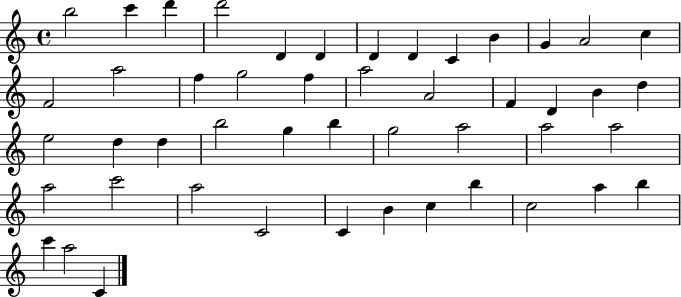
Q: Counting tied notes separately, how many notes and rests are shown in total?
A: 48